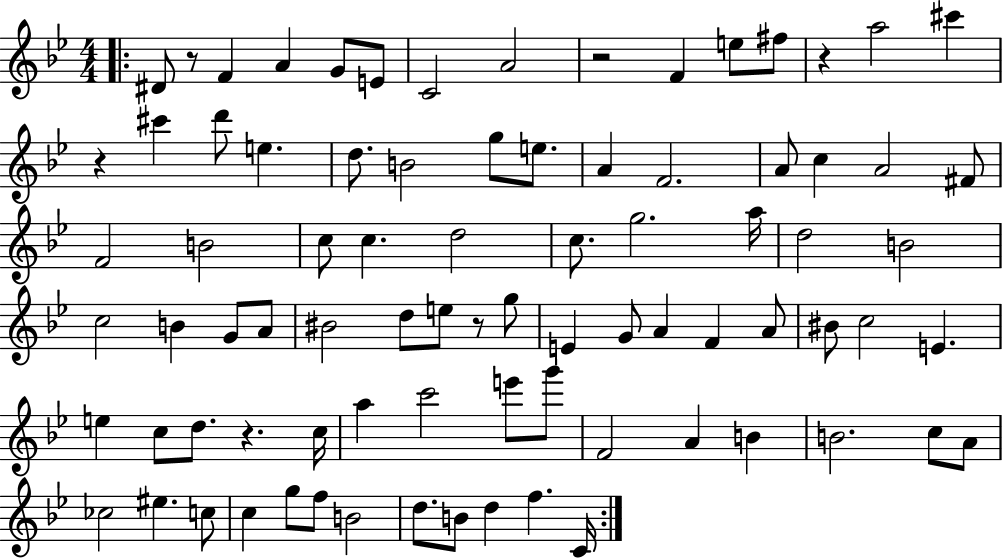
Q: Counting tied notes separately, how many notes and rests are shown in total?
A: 83